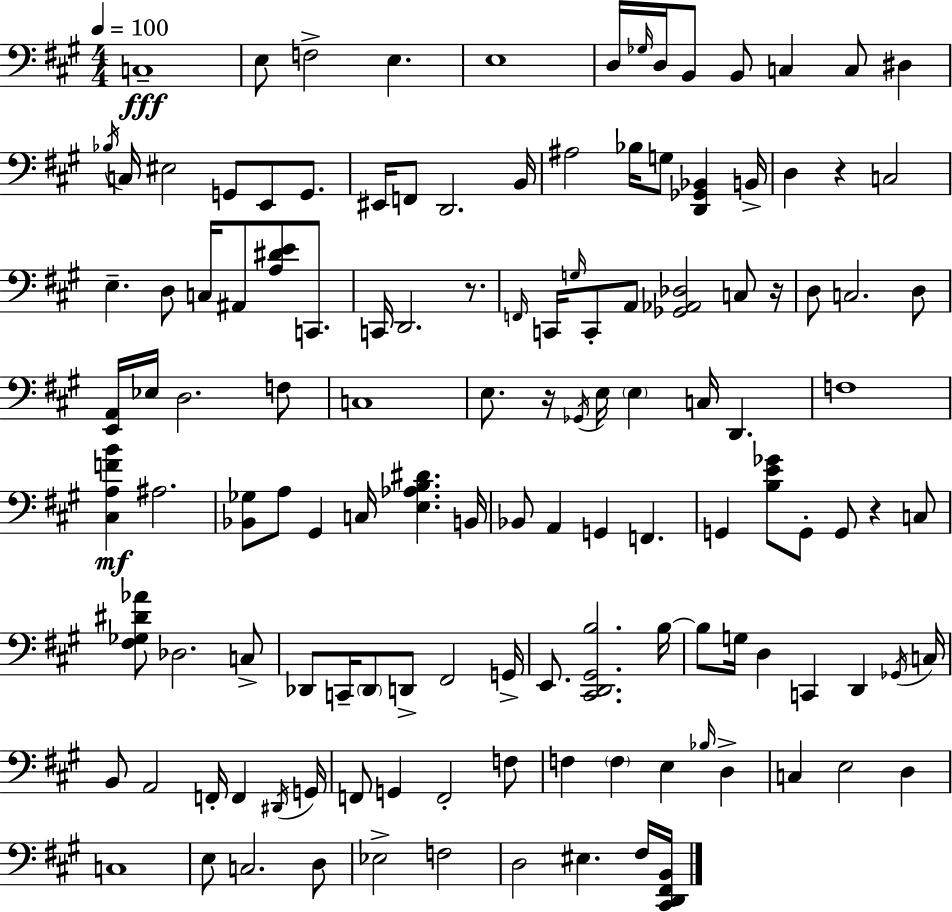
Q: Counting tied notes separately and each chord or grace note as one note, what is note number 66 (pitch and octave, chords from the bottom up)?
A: C3